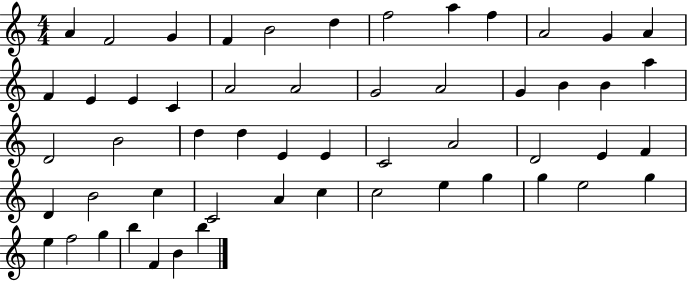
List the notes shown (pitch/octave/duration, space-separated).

A4/q F4/h G4/q F4/q B4/h D5/q F5/h A5/q F5/q A4/h G4/q A4/q F4/q E4/q E4/q C4/q A4/h A4/h G4/h A4/h G4/q B4/q B4/q A5/q D4/h B4/h D5/q D5/q E4/q E4/q C4/h A4/h D4/h E4/q F4/q D4/q B4/h C5/q C4/h A4/q C5/q C5/h E5/q G5/q G5/q E5/h G5/q E5/q F5/h G5/q B5/q F4/q B4/q B5/q